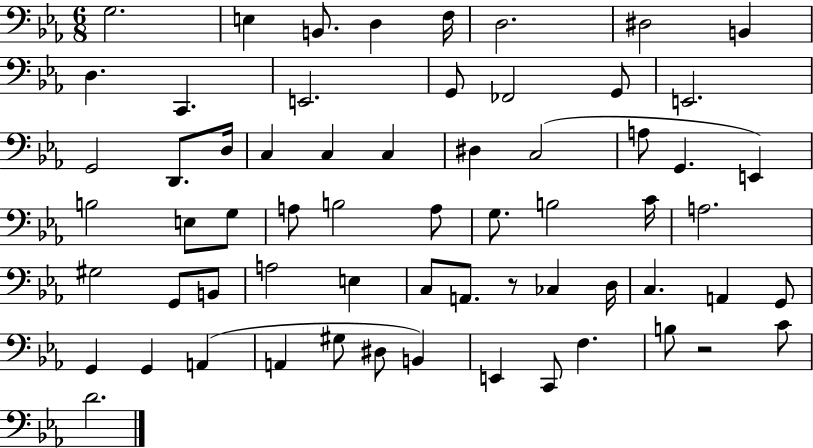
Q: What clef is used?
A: bass